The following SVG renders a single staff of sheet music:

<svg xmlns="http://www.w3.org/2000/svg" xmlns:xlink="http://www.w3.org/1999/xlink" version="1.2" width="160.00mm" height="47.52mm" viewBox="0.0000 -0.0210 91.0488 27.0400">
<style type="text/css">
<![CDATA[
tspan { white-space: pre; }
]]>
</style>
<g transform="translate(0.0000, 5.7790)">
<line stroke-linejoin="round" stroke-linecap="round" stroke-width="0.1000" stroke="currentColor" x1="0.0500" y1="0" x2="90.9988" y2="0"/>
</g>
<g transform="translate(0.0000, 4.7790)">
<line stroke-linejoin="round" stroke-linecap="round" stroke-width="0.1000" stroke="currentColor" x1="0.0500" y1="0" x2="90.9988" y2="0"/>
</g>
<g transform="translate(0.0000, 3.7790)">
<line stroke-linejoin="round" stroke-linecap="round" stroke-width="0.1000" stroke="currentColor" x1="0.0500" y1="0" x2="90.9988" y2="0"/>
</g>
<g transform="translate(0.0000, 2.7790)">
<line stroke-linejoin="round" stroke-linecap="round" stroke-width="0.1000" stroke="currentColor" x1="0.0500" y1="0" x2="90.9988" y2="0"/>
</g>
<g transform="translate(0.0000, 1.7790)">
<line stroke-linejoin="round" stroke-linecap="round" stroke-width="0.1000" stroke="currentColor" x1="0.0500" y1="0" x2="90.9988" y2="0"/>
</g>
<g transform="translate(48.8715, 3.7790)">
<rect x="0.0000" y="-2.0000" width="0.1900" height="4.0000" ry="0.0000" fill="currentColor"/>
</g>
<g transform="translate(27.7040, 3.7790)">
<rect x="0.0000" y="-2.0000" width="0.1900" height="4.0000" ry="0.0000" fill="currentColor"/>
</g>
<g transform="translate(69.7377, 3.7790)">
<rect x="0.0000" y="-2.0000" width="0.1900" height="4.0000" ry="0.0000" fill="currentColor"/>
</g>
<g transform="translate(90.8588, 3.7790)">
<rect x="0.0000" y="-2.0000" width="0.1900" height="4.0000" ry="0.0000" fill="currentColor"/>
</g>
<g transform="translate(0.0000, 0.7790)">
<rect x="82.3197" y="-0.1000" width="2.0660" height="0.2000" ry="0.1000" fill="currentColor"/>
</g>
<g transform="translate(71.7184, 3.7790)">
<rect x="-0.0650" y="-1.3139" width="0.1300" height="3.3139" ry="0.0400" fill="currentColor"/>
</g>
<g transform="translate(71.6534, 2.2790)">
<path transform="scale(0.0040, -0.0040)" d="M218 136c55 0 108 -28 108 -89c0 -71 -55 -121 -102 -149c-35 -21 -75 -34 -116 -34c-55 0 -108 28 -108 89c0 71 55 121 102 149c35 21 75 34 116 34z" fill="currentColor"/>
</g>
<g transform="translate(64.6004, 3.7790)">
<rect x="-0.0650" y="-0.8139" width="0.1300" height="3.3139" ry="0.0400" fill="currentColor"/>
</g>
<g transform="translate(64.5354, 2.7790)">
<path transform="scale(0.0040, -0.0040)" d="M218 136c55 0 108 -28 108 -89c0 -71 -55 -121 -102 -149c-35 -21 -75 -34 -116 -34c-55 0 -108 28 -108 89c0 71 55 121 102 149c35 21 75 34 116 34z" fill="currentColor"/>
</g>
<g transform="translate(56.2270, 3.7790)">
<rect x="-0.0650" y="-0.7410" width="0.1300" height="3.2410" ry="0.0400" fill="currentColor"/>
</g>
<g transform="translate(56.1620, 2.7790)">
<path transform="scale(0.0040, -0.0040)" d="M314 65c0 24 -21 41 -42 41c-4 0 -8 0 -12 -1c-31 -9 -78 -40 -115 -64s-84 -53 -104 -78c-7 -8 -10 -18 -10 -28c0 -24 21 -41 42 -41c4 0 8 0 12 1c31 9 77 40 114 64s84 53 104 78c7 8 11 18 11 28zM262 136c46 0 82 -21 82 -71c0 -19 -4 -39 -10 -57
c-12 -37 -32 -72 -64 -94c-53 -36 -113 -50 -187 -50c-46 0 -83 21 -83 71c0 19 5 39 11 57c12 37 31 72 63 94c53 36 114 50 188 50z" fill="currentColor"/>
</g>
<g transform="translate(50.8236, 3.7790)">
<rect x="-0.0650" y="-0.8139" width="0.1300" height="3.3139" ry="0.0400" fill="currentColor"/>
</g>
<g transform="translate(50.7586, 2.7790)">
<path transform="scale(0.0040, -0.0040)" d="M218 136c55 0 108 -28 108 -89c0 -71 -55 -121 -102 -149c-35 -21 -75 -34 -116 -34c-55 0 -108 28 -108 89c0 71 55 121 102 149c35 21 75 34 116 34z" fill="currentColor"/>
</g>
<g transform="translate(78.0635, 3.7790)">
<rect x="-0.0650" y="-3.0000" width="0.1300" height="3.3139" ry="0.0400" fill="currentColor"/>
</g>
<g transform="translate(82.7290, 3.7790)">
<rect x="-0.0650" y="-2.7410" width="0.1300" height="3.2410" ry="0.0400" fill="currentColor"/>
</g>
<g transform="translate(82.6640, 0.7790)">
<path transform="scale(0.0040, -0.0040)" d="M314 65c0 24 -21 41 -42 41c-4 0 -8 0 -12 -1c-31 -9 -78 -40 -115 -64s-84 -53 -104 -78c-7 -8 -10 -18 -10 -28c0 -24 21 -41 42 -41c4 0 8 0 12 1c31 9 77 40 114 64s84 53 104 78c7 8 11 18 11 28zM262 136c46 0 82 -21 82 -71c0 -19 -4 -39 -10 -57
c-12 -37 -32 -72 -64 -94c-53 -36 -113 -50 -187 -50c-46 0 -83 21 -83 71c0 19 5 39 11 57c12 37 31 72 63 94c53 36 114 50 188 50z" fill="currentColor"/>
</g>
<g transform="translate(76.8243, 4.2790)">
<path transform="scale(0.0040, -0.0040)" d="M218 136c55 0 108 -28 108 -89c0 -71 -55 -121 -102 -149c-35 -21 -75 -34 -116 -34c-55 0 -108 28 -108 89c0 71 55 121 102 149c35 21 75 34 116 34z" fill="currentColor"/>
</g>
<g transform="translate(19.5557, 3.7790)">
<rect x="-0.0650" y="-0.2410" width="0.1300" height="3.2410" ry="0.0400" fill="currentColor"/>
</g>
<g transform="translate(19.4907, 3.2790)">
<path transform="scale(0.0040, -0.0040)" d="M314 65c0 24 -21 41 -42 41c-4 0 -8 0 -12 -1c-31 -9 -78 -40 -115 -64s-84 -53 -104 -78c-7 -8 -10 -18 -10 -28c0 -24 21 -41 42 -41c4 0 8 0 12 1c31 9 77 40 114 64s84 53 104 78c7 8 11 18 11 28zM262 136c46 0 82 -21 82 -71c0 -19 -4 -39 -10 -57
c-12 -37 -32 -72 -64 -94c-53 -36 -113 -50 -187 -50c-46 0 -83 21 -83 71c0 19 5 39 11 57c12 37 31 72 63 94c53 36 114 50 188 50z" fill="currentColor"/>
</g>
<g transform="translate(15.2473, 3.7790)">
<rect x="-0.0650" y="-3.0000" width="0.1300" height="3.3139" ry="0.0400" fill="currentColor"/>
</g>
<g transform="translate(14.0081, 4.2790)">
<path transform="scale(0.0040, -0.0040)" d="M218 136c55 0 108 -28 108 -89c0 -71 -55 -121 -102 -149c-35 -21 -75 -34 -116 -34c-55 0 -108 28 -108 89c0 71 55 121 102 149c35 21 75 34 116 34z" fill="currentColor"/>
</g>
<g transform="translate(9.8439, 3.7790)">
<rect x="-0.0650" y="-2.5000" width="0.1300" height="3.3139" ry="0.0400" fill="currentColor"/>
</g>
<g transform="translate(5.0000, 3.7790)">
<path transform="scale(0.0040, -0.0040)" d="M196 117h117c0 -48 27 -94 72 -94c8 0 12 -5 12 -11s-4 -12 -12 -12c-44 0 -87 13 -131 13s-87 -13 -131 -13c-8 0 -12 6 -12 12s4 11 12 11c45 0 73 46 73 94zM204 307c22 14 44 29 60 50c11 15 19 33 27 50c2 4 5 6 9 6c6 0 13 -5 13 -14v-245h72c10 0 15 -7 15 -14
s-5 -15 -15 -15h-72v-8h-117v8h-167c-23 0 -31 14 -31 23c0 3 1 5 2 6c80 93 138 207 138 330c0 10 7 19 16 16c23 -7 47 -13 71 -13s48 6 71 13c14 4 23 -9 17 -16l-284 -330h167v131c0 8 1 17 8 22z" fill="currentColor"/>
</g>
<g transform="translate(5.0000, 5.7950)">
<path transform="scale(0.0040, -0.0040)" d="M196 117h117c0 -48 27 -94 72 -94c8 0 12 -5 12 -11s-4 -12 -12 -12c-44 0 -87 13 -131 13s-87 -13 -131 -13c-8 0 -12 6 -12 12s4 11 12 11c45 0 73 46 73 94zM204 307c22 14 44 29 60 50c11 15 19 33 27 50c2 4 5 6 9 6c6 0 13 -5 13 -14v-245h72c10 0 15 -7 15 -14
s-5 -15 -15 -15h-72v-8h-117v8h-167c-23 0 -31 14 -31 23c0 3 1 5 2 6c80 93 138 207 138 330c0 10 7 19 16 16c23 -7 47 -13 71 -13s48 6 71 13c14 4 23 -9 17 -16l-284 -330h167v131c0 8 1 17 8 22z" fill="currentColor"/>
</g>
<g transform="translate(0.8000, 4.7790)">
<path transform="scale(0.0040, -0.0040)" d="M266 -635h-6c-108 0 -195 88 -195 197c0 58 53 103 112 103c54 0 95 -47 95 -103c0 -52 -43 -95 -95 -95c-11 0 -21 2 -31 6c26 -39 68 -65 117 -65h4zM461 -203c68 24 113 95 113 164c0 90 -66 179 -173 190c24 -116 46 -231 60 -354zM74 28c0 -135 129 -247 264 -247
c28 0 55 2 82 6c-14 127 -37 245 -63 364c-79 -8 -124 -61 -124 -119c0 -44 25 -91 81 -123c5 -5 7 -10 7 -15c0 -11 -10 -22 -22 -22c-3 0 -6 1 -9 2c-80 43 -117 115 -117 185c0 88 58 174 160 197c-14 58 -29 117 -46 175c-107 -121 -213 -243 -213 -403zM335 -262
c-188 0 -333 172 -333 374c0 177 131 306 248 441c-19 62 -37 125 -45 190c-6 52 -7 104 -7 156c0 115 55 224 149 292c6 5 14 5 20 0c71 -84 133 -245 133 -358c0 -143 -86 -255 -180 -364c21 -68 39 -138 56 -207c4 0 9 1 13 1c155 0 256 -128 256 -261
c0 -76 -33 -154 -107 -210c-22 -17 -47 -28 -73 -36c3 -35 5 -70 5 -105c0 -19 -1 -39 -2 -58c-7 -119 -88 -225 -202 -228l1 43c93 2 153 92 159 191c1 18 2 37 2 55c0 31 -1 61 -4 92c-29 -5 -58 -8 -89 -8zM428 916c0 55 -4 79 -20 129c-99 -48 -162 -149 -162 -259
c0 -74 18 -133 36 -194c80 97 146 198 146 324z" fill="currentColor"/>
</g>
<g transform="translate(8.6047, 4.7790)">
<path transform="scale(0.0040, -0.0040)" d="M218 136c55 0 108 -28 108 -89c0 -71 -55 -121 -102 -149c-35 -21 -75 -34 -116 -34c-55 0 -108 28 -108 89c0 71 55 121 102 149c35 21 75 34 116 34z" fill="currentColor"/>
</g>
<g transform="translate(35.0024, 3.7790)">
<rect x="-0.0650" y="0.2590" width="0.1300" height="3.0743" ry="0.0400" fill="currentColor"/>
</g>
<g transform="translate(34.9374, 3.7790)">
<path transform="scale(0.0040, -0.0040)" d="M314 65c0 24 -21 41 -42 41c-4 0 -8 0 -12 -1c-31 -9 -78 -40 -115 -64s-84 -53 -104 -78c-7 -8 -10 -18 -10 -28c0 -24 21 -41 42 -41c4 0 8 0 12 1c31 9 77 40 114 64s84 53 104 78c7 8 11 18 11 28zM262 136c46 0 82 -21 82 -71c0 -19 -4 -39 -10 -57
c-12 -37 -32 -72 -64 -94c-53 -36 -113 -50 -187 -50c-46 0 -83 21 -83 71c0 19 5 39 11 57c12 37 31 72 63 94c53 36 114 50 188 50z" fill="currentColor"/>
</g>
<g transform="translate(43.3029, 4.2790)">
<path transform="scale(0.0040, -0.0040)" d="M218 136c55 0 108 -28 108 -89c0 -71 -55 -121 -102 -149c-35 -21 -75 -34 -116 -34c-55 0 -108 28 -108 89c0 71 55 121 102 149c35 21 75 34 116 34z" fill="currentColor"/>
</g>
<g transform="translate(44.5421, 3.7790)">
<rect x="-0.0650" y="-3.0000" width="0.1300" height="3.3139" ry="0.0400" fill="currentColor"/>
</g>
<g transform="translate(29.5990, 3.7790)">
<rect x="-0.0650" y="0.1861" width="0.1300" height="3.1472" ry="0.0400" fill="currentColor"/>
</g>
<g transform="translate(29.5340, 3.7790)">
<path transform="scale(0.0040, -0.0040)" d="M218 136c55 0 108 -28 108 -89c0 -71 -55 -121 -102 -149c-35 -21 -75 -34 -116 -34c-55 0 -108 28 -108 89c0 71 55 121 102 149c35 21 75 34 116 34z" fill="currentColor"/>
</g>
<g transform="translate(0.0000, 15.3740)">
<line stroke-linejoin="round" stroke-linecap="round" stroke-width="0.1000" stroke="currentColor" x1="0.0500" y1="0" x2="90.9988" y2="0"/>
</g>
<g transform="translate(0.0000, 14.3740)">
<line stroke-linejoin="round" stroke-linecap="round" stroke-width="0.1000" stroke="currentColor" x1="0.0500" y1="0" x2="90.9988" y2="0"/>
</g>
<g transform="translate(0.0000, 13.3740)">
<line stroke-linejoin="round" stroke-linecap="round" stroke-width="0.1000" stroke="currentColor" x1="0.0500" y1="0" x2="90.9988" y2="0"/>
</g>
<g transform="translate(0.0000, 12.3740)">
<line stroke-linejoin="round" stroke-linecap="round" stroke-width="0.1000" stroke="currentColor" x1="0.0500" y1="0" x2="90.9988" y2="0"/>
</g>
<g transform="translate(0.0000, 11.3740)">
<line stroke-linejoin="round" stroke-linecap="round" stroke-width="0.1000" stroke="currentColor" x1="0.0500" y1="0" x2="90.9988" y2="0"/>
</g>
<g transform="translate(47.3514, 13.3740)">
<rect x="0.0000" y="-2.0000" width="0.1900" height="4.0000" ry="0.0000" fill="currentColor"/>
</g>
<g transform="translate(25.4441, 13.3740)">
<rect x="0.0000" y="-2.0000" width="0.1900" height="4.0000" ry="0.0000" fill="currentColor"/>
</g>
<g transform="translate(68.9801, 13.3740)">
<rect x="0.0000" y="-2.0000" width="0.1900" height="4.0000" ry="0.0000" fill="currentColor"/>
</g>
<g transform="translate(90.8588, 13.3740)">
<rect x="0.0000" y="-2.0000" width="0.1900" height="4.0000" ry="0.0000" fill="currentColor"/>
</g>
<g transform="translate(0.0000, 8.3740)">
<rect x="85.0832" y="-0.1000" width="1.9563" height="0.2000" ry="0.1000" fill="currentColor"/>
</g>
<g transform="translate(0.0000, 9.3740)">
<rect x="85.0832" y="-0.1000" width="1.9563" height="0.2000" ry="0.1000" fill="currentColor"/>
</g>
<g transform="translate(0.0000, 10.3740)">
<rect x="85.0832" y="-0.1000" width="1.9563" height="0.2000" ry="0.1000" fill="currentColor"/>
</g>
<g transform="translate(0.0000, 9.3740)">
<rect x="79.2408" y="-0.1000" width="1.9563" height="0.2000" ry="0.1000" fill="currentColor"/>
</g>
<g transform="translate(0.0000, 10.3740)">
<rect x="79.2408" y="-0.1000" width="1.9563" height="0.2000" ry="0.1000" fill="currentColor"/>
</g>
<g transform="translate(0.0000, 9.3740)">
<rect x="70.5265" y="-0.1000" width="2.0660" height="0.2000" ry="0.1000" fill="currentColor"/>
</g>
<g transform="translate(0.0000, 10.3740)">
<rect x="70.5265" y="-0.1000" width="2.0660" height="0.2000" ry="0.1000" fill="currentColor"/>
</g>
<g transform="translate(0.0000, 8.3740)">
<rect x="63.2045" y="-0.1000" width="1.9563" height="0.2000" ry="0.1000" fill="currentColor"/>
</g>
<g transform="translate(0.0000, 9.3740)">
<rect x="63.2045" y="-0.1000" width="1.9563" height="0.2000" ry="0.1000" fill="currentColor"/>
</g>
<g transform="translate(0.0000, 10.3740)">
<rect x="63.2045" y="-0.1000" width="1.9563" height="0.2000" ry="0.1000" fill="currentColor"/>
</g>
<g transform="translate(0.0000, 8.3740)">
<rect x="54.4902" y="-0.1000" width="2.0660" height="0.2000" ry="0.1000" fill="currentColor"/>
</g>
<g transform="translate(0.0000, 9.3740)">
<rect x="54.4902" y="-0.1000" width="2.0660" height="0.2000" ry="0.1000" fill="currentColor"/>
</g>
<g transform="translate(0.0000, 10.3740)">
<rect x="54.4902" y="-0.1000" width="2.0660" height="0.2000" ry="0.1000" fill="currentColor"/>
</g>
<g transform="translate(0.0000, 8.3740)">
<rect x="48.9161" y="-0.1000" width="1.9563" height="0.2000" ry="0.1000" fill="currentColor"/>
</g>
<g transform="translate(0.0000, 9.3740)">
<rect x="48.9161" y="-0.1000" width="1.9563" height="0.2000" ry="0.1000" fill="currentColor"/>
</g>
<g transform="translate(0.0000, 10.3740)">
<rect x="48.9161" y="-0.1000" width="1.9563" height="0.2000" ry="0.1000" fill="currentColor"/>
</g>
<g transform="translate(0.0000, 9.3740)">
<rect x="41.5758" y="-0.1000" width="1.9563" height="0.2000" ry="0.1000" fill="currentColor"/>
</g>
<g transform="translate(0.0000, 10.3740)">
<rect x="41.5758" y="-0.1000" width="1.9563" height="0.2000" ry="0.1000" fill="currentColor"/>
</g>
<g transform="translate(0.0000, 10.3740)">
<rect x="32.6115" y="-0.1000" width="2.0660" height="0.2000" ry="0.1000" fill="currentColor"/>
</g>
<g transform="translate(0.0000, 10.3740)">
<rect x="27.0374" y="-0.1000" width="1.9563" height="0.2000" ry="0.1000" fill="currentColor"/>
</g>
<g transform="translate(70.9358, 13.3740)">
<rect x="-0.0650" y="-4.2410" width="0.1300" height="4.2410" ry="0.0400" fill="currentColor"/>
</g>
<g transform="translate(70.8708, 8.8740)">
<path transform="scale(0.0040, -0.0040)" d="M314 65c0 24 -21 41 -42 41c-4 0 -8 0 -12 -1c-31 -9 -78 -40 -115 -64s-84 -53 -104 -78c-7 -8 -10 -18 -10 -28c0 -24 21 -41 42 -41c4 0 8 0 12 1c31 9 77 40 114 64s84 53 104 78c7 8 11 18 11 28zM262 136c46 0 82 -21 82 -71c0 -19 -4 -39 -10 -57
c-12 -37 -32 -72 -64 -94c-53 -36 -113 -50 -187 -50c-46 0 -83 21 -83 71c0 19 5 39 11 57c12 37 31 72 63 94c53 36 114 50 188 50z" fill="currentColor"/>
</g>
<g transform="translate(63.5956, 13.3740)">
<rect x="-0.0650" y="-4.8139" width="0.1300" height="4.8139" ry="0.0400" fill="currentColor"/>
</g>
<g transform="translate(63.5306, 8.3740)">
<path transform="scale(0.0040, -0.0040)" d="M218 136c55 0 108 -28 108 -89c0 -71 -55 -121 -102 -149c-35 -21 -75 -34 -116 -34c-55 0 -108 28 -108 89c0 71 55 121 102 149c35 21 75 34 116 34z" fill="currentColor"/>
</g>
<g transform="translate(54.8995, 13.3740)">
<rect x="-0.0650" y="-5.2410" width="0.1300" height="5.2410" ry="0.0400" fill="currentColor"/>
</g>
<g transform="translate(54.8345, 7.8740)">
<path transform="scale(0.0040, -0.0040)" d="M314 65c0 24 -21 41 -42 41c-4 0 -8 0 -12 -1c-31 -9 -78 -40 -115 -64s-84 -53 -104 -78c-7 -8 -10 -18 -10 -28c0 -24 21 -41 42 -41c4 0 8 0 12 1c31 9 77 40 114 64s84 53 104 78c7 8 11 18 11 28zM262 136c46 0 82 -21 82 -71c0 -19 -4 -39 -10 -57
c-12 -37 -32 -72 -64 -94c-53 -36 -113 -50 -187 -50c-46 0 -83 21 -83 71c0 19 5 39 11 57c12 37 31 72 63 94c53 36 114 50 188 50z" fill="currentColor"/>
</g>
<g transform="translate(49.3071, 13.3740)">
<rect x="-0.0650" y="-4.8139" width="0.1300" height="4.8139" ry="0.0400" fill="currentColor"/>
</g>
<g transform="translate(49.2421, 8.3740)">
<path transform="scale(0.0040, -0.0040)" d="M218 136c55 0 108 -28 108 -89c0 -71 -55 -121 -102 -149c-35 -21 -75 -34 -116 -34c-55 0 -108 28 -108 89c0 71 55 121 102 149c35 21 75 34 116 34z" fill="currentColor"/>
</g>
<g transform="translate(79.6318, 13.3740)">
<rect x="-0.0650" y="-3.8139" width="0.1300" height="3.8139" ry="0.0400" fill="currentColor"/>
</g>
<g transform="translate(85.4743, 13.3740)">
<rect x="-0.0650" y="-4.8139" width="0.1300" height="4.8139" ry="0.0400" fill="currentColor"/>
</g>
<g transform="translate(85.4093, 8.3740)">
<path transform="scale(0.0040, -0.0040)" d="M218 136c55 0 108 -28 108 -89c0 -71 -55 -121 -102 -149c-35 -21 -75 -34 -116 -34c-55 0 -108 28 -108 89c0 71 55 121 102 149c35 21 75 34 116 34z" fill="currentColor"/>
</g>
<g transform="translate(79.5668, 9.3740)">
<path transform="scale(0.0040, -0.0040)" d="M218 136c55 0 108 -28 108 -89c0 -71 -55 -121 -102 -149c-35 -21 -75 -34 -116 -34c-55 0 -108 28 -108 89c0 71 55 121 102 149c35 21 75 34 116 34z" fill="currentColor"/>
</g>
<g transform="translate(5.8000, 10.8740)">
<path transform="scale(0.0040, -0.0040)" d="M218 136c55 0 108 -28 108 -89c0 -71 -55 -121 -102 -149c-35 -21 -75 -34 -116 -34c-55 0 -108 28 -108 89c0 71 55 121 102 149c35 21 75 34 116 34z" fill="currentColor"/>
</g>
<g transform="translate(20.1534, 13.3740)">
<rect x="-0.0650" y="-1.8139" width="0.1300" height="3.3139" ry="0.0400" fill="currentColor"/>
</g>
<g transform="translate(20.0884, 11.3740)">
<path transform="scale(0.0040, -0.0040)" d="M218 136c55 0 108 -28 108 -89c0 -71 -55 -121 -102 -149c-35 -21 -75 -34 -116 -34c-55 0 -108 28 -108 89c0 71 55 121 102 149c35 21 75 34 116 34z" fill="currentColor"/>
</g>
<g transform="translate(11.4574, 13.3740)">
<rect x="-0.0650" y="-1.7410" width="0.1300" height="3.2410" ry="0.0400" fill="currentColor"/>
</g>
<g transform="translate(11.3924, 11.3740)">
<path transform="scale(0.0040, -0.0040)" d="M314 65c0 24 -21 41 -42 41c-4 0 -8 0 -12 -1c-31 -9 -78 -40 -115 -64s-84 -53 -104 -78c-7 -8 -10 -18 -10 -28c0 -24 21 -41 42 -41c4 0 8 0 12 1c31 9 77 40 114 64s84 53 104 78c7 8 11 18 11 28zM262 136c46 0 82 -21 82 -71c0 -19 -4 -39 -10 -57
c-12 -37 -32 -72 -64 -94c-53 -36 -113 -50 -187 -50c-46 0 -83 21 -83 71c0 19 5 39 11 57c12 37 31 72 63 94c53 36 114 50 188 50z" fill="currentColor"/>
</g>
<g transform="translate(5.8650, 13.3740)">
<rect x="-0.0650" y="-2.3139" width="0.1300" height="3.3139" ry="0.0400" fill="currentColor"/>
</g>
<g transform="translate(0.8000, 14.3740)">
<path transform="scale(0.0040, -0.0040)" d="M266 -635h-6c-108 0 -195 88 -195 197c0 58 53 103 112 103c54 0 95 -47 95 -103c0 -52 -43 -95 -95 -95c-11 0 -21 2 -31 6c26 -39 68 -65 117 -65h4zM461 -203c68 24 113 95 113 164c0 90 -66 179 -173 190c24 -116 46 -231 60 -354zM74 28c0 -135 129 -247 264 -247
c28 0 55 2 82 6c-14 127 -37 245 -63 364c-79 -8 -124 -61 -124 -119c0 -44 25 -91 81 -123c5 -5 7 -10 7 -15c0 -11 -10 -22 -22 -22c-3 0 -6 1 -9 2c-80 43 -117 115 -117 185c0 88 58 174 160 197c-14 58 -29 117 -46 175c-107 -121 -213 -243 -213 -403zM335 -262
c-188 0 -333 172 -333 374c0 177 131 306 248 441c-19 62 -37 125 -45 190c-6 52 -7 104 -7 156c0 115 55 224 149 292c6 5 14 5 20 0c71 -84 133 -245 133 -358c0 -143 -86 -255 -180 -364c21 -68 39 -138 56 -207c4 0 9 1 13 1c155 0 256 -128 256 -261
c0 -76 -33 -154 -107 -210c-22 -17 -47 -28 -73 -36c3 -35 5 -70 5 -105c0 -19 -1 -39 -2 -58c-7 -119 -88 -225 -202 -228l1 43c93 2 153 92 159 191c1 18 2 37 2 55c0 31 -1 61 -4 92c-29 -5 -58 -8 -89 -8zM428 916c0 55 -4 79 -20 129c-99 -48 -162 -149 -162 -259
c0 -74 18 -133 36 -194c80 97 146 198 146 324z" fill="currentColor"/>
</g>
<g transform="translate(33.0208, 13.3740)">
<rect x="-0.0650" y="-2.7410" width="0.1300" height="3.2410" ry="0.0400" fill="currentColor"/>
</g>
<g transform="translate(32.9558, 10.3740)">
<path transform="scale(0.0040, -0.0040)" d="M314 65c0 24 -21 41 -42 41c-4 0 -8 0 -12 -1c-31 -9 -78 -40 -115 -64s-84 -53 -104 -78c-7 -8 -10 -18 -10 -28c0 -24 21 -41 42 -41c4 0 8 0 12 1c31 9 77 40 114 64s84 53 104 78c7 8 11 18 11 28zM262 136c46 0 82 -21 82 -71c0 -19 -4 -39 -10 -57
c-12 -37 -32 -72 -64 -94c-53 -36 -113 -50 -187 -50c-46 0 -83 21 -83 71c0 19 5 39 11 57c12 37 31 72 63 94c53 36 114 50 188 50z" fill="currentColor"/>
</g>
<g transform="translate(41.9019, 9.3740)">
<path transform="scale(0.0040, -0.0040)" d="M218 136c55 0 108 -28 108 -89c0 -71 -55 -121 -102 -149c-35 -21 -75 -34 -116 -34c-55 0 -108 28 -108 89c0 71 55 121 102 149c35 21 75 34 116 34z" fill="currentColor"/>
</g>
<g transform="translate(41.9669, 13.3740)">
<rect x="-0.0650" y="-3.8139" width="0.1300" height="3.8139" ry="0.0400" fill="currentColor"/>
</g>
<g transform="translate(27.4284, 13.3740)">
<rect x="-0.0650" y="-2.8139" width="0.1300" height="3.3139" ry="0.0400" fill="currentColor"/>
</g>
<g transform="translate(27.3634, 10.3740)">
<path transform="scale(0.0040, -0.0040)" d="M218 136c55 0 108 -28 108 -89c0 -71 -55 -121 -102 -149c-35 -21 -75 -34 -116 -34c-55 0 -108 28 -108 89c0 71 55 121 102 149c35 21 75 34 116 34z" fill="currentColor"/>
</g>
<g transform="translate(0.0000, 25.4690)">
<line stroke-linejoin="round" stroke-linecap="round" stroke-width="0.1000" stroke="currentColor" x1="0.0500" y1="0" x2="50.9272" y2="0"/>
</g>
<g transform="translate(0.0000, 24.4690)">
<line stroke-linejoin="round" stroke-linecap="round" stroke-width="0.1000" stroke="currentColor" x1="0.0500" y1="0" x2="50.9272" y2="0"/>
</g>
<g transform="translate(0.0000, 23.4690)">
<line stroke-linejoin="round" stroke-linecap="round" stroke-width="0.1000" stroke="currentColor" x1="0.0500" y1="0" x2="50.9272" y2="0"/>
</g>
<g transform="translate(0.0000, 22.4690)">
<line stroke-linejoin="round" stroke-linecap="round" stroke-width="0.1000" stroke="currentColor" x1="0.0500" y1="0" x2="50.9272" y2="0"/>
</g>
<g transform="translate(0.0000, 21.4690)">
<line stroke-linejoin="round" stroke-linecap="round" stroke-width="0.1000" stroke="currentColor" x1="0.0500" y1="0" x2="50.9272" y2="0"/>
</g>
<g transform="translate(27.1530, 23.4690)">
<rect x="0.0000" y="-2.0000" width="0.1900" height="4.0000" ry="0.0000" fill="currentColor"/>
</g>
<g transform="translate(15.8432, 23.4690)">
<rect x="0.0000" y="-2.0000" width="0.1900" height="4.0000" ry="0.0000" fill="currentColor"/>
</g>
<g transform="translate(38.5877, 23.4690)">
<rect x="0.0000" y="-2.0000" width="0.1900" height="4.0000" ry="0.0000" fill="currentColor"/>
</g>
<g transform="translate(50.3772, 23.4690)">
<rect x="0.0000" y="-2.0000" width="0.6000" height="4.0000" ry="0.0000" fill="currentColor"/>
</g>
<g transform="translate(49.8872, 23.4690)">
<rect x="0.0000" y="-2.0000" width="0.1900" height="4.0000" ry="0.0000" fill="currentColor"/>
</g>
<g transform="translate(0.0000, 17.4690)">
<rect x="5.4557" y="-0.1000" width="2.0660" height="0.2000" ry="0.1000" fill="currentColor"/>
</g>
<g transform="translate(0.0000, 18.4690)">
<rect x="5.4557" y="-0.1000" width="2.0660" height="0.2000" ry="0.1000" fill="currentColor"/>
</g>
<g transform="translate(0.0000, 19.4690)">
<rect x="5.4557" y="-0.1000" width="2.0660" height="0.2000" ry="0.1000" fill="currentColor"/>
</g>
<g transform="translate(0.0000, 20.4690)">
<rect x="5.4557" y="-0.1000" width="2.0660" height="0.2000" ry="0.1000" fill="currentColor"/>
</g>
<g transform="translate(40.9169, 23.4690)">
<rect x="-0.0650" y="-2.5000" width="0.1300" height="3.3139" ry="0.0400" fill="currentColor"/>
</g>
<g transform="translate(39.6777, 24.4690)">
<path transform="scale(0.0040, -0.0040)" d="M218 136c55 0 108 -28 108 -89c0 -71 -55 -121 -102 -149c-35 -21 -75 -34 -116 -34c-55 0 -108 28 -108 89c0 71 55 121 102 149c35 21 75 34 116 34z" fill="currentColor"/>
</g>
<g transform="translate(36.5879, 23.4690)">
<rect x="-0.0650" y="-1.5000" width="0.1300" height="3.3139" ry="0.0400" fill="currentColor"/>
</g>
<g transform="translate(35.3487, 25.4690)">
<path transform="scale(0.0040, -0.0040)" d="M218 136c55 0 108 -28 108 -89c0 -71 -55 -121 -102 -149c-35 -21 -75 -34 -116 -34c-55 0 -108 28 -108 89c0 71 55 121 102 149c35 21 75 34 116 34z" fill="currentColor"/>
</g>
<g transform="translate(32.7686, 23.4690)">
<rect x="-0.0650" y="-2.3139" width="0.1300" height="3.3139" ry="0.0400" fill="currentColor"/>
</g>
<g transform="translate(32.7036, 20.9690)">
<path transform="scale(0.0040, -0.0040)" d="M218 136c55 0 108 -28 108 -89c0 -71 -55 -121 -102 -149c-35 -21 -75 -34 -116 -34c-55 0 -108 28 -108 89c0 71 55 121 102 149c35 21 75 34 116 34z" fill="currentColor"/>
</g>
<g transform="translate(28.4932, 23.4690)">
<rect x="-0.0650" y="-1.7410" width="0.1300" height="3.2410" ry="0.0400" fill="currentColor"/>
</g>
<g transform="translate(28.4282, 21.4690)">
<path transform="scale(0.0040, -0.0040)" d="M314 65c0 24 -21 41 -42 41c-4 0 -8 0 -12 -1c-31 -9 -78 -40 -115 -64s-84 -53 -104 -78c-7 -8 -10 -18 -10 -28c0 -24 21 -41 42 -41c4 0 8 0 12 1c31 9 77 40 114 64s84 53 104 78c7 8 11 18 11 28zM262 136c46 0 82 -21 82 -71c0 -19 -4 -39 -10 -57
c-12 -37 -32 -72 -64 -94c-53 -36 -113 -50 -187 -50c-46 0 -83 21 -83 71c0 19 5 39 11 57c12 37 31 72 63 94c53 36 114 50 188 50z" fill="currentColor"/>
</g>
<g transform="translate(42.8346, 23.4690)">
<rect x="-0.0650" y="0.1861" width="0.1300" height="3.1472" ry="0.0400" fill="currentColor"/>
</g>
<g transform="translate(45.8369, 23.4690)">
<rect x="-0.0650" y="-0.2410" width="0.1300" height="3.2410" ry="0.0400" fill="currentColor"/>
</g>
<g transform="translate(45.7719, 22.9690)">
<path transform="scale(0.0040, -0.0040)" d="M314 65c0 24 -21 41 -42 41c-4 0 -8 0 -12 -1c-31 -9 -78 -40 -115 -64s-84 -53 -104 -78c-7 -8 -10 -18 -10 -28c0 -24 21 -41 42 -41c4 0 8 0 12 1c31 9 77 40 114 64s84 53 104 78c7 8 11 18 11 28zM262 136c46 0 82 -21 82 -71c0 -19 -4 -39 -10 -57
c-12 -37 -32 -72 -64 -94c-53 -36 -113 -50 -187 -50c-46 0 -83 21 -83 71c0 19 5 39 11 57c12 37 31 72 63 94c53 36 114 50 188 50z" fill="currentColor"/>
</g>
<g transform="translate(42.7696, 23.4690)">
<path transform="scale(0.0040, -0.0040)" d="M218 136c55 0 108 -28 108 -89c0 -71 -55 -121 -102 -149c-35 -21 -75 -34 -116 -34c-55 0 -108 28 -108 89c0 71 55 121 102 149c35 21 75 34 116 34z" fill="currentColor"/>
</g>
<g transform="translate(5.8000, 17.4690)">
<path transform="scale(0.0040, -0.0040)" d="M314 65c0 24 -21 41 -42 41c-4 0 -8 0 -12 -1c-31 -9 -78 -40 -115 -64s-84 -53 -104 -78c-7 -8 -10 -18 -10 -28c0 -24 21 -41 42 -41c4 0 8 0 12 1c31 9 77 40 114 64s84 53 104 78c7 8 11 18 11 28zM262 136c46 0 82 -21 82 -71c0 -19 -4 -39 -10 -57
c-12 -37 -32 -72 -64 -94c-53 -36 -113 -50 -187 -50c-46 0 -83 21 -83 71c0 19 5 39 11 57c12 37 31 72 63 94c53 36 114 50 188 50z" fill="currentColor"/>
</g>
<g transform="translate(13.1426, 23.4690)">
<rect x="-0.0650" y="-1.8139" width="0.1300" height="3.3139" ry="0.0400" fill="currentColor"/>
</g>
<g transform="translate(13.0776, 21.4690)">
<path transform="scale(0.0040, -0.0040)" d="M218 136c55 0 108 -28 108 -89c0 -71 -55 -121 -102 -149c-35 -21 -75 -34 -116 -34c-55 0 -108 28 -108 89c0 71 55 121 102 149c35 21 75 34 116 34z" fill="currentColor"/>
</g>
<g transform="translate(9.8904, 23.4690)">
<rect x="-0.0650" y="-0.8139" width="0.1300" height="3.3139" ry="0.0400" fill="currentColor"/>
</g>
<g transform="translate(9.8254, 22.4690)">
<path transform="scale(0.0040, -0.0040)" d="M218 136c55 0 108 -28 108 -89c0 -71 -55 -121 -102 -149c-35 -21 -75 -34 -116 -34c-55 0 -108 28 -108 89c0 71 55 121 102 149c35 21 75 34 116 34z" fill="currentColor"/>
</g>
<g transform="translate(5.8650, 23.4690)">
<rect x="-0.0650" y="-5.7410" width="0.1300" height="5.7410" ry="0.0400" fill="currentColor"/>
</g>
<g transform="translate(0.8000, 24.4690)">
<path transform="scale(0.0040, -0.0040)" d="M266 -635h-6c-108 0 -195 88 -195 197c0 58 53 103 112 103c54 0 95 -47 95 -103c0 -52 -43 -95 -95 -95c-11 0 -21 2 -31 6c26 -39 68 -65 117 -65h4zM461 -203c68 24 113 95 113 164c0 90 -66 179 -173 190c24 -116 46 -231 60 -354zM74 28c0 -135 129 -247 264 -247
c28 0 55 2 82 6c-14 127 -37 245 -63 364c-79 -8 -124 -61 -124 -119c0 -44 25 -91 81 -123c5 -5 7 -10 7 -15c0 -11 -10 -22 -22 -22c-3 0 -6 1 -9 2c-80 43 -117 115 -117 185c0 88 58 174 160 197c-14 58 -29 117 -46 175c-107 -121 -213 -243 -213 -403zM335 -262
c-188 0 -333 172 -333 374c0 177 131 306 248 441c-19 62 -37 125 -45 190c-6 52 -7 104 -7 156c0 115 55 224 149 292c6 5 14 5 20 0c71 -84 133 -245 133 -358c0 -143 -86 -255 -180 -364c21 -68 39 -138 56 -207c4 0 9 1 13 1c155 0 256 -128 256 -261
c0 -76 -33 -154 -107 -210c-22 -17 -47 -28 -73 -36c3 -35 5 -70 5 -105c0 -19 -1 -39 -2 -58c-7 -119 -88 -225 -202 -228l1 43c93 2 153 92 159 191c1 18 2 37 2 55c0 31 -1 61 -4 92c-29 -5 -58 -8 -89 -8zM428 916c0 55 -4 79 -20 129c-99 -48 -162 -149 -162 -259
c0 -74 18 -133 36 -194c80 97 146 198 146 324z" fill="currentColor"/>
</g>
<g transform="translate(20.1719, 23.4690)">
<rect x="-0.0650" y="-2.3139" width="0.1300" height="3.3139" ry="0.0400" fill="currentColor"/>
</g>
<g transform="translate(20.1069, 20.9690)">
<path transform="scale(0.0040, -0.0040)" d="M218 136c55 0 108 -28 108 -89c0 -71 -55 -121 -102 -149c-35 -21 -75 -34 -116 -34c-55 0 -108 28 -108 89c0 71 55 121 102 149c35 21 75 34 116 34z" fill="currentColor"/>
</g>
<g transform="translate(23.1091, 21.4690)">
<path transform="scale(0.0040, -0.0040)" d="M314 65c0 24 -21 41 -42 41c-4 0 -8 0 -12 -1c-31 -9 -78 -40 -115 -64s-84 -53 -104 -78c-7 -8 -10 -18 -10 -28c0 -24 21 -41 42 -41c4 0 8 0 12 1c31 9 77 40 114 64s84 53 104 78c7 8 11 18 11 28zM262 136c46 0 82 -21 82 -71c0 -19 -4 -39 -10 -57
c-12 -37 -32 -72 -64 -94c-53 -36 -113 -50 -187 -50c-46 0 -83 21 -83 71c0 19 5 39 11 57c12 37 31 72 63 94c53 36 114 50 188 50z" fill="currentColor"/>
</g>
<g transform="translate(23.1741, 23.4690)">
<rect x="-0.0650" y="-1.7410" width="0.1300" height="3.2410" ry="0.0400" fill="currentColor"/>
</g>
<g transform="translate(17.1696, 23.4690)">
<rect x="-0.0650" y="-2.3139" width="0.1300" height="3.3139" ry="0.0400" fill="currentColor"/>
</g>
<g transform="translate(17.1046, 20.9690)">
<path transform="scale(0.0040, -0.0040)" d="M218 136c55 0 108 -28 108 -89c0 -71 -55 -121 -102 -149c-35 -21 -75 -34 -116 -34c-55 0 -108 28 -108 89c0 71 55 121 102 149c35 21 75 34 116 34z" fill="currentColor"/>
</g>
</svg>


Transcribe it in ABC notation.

X:1
T:
M:4/4
L:1/8
K:C
G2 A2 c4 | B2 B4 A2 | d2 d4 d2 | e2 A2 a4 |
g2 f4 f2 | a2 a4 c'2 | e'2 f'4 e'2 | d'4 c'2 e'2 |
g'4 d2 f2 | g2 g2 f4 | f4 g2 E2 | G2 B2 c4 |]